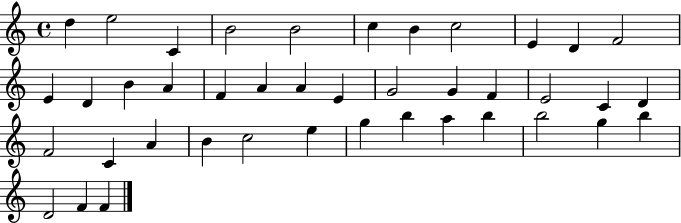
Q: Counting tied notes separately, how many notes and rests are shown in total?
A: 41